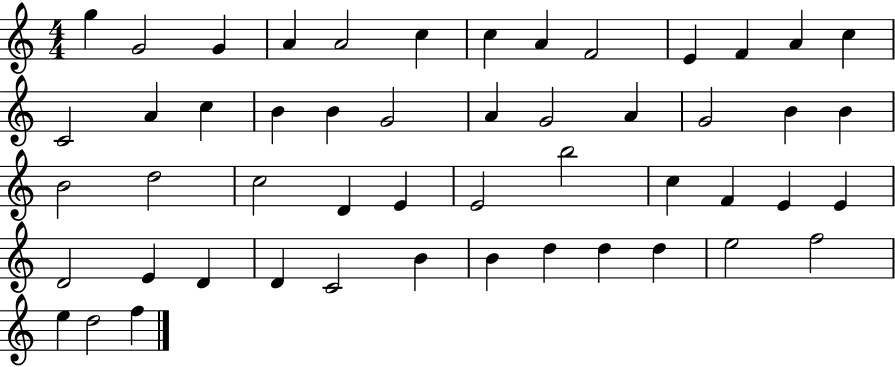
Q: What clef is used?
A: treble